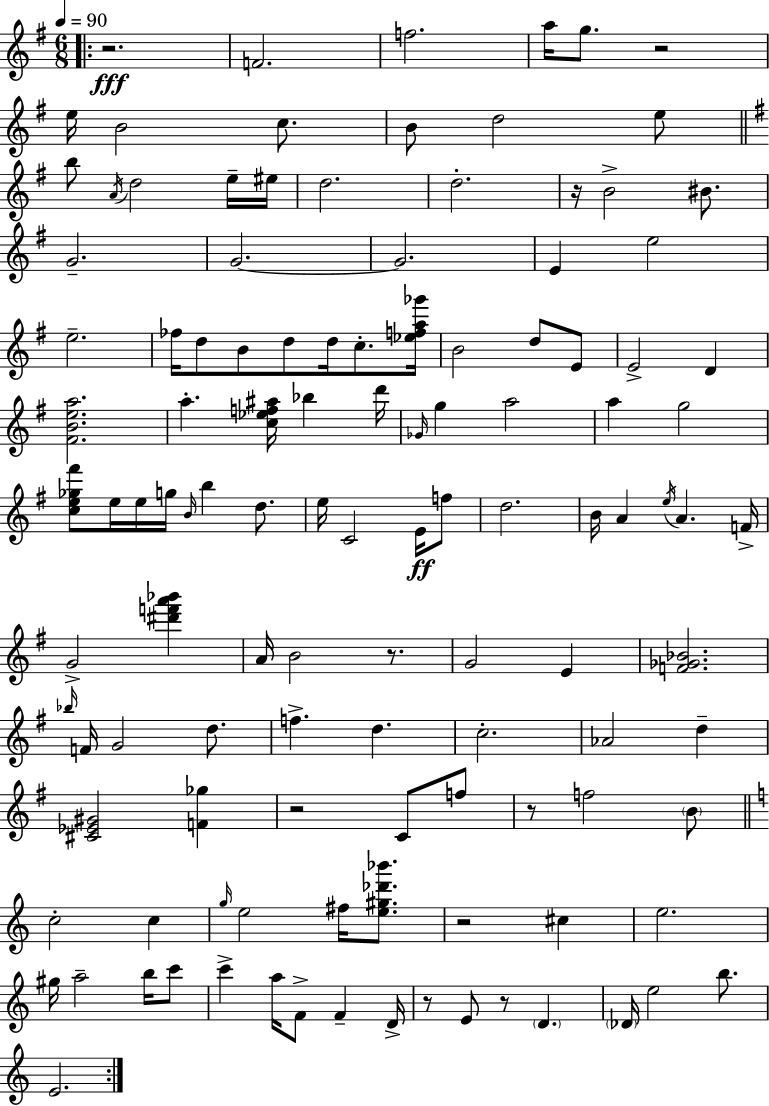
{
  \clef treble
  \numericTimeSignature
  \time 6/8
  \key g \major
  \tempo 4 = 90
  \repeat volta 2 { \bar ".|:" r2.\fff | f'2. | f''2. | a''16 g''8. r2 | \break e''16 b'2 c''8. | b'8 d''2 e''8 | \bar "||" \break \key e \minor b''8 \acciaccatura { a'16 } d''2 e''16-- eis''16 | d''2. | d''2.-. | r16 b'2-> bis'8. | \break g'2.-- | g'2.~ | g'2. | e'4 e''2 | \break e''2.-- | fes''16 d''8 b'8 d''8 d''16 c''8.-. <ees'' f'' a'' ges'''>16 | b'2 d''8 e'8 | e'2-> d'4 | \break <fis' b' e'' a''>2. | a''4.-. <c'' ees'' f'' ais''>16 bes''4 d'''16 | \grace { ges'16 } g''4 a''2 | a''4 g''2 | \break <c'' e'' ges'' fis'''>8 e''16 e''16 g''16 \grace { b'16 } b''4 d''8. | e''16 c'2 e'16\ff f''8 | d''2. | b'16 a'4 \acciaccatura { e''16 } a'4. f'16-> | \break g'2-> <dis''' f''' a''' bes'''>4 | a'16 b'2 r8. | g'2 e'4 | <f' ges' bes'>2. | \break \grace { bes''16 } f'16 g'2 d''8. | f''4.-> d''4. | c''2.-. | aes'2 d''4-- | \break <cis' ees' gis'>2 <f' ges''>4 | r2 c'8 f''8 | r8 f''2 \parenthesize b'8 | \bar "||" \break \key a \minor c''2-. c''4 | \grace { g''16 } e''2 fis''16 <e'' gis'' des''' bes'''>8. | r2 cis''4 | e''2. | \break gis''16 a''2-- b''16 c'''8 | c'''4-> a''16 f'8-> f'4-- d'16-> | r8 e'8 r8 \parenthesize d'4. | \parenthesize des'16 e''2 b''8. | \break e'2. | }
}